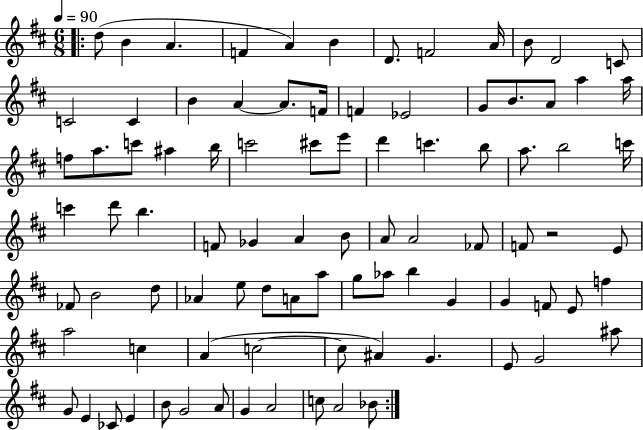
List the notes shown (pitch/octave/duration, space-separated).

D5/e B4/q A4/q. F4/q A4/q B4/q D4/e. F4/h A4/s B4/e D4/h C4/e C4/h C4/q B4/q A4/q A4/e. F4/s F4/q Eb4/h G4/e B4/e. A4/e A5/q A5/s F5/e A5/e. C6/e A#5/q B5/s C6/h C#6/e E6/e D6/q C6/q. B5/e A5/e. B5/h C6/s C6/q D6/e B5/q. F4/e Gb4/q A4/q B4/e A4/e A4/h Fb4/e F4/e R/h E4/e Fb4/e B4/h D5/e Ab4/q E5/e D5/e A4/e A5/e G5/e Ab5/e B5/q G4/q G4/q F4/e E4/e F5/q A5/h C5/q A4/q C5/h C5/e A#4/q G4/q. E4/e G4/h A#5/e G4/e E4/q Cb4/e E4/q B4/e G4/h A4/e G4/q A4/h C5/e A4/h Bb4/e